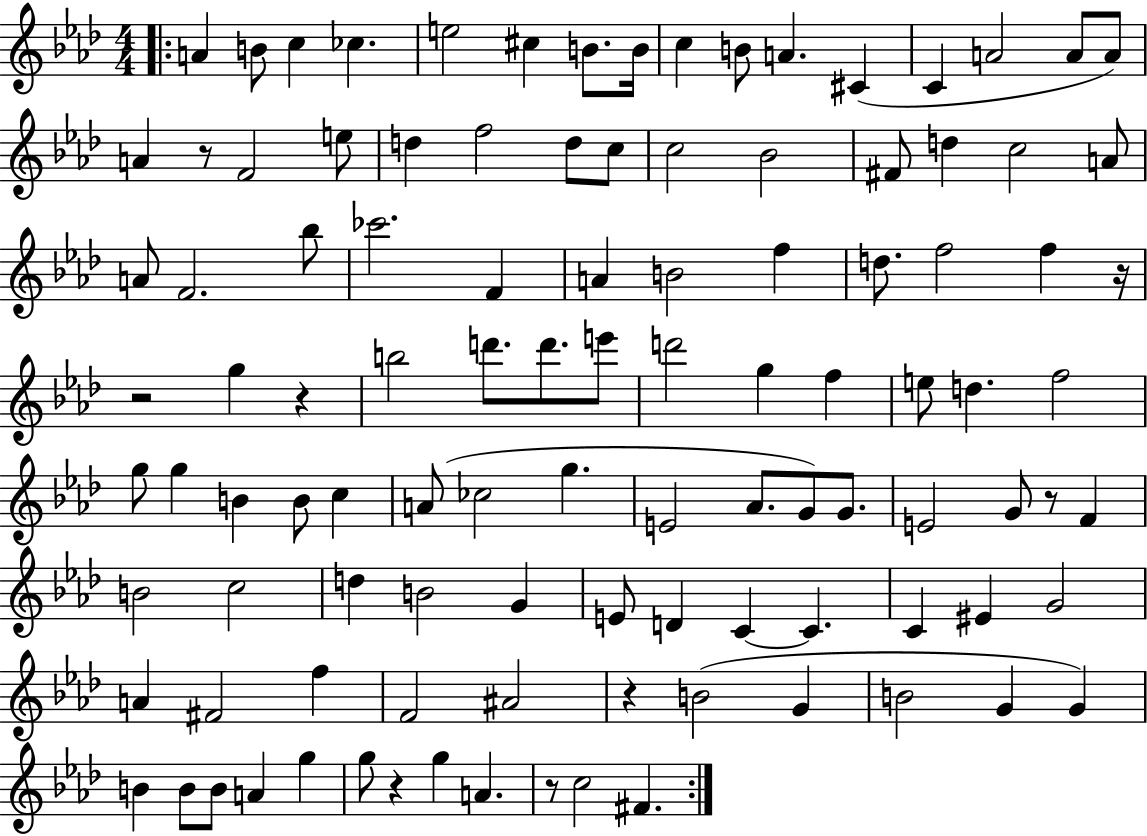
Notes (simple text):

A4/q B4/e C5/q Cb5/q. E5/h C#5/q B4/e. B4/s C5/q B4/e A4/q. C#4/q C4/q A4/h A4/e A4/e A4/q R/e F4/h E5/e D5/q F5/h D5/e C5/e C5/h Bb4/h F#4/e D5/q C5/h A4/e A4/e F4/h. Bb5/e Cb6/h. F4/q A4/q B4/h F5/q D5/e. F5/h F5/q R/s R/h G5/q R/q B5/h D6/e. D6/e. E6/e D6/h G5/q F5/q E5/e D5/q. F5/h G5/e G5/q B4/q B4/e C5/q A4/e Cb5/h G5/q. E4/h Ab4/e. G4/e G4/e. E4/h G4/e R/e F4/q B4/h C5/h D5/q B4/h G4/q E4/e D4/q C4/q C4/q. C4/q E#4/q G4/h A4/q F#4/h F5/q F4/h A#4/h R/q B4/h G4/q B4/h G4/q G4/q B4/q B4/e B4/e A4/q G5/q G5/e R/q G5/q A4/q. R/e C5/h F#4/q.